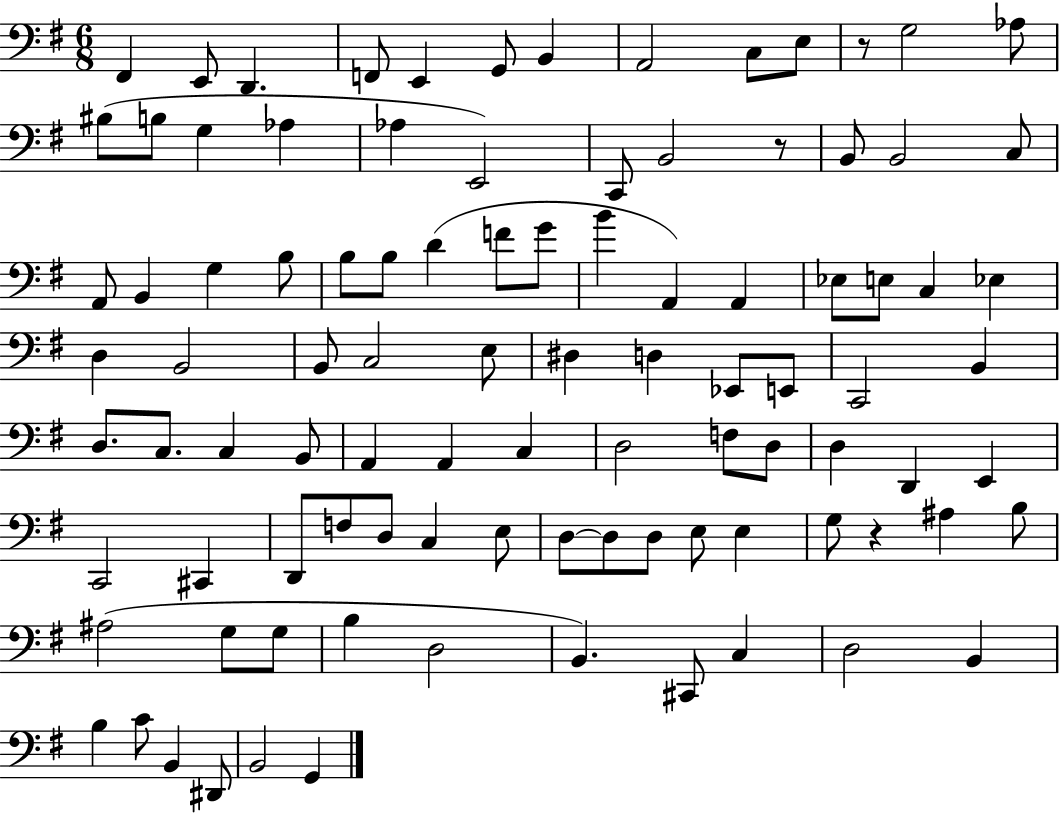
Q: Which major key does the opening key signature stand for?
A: G major